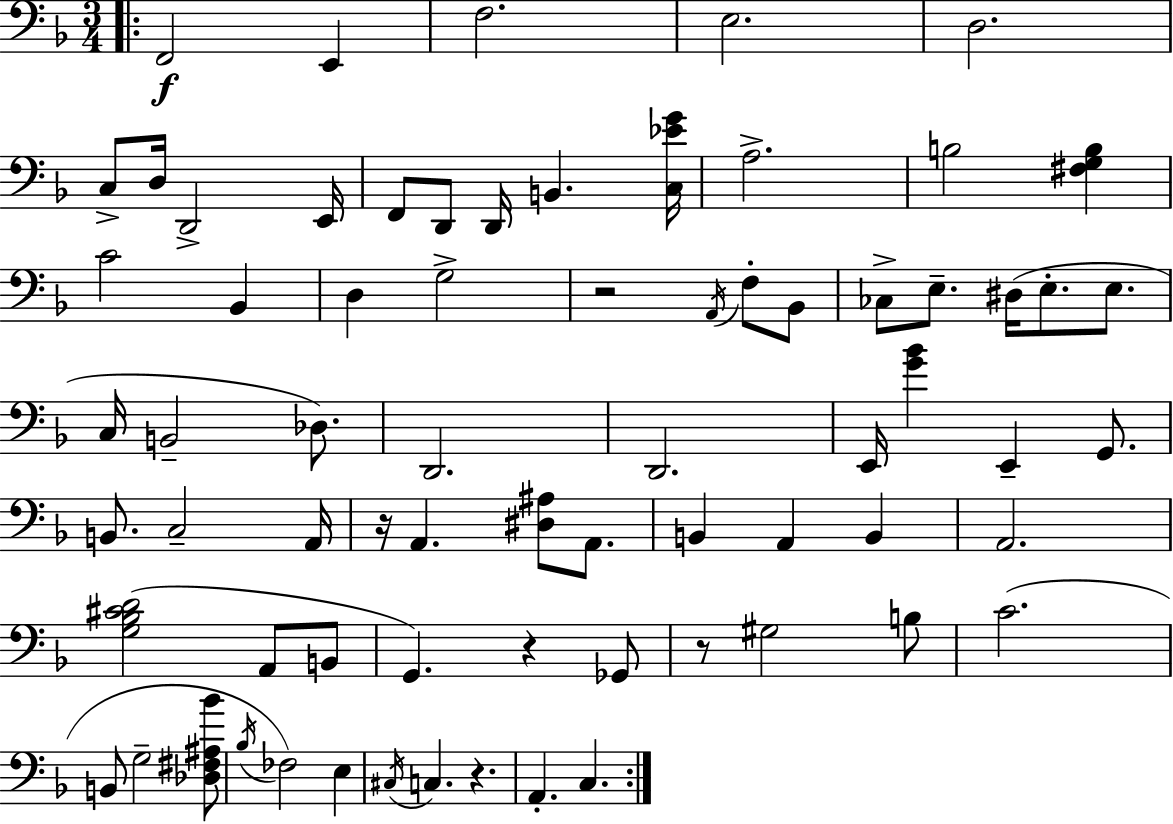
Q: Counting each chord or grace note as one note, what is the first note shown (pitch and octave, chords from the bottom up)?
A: F2